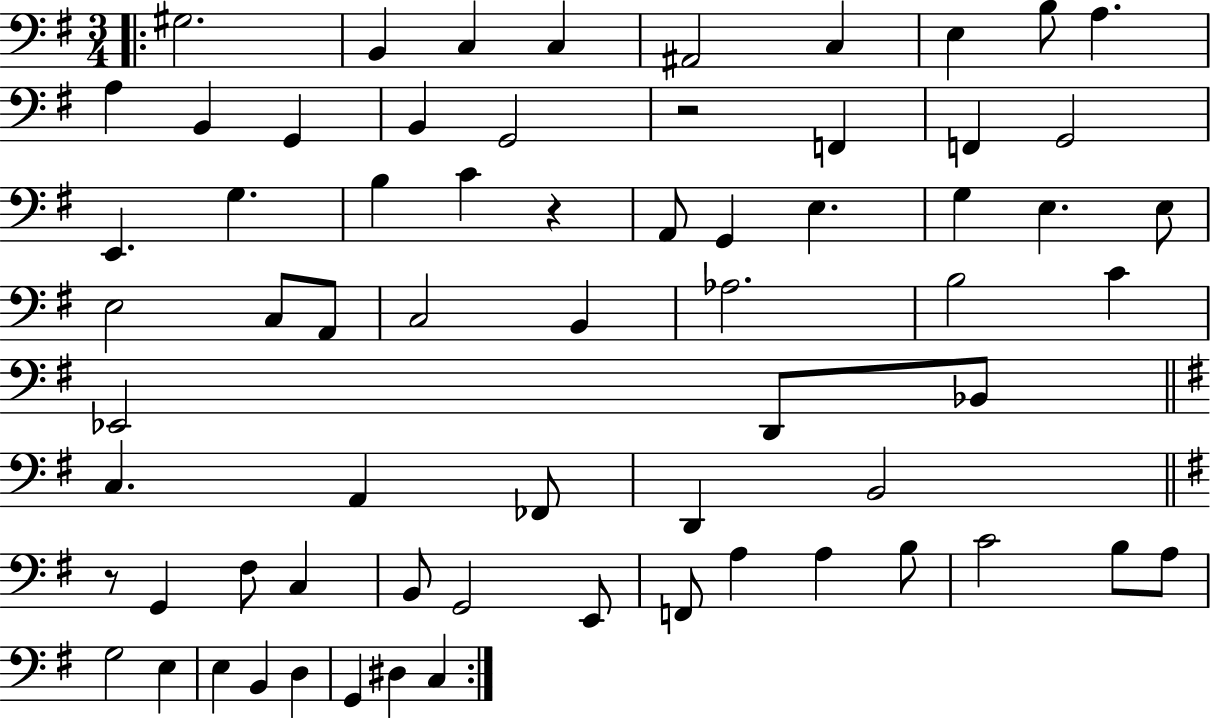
{
  \clef bass
  \numericTimeSignature
  \time 3/4
  \key g \major
  \repeat volta 2 { \bar ".|:" gis2. | b,4 c4 c4 | ais,2 c4 | e4 b8 a4. | \break a4 b,4 g,4 | b,4 g,2 | r2 f,4 | f,4 g,2 | \break e,4. g4. | b4 c'4 r4 | a,8 g,4 e4. | g4 e4. e8 | \break e2 c8 a,8 | c2 b,4 | aes2. | b2 c'4 | \break ees,2 d,8 bes,8 | \bar "||" \break \key e \minor c4. a,4 fes,8 | d,4 b,2 | \bar "||" \break \key g \major r8 g,4 fis8 c4 | b,8 g,2 e,8 | f,8 a4 a4 b8 | c'2 b8 a8 | \break g2 e4 | e4 b,4 d4 | g,4 dis4 c4 | }
}